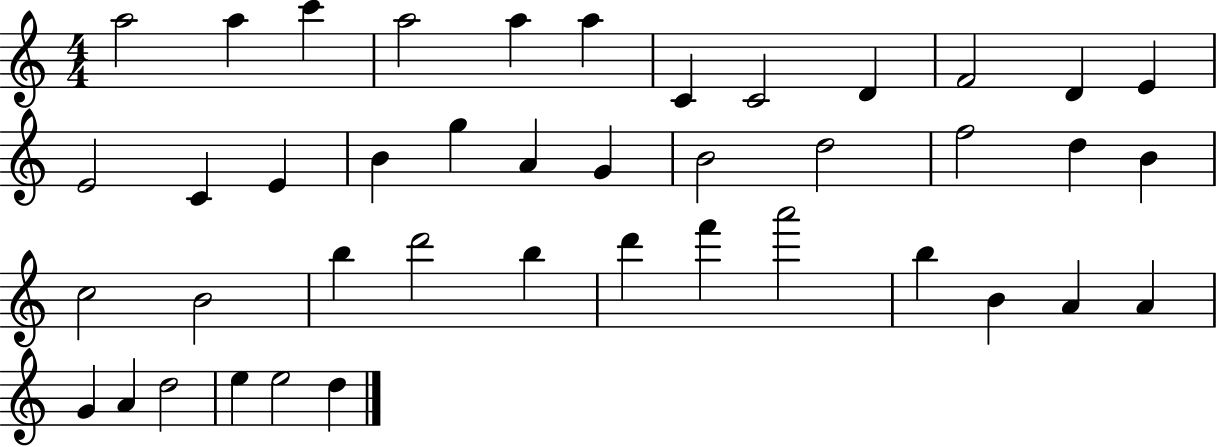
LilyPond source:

{
  \clef treble
  \numericTimeSignature
  \time 4/4
  \key c \major
  a''2 a''4 c'''4 | a''2 a''4 a''4 | c'4 c'2 d'4 | f'2 d'4 e'4 | \break e'2 c'4 e'4 | b'4 g''4 a'4 g'4 | b'2 d''2 | f''2 d''4 b'4 | \break c''2 b'2 | b''4 d'''2 b''4 | d'''4 f'''4 a'''2 | b''4 b'4 a'4 a'4 | \break g'4 a'4 d''2 | e''4 e''2 d''4 | \bar "|."
}